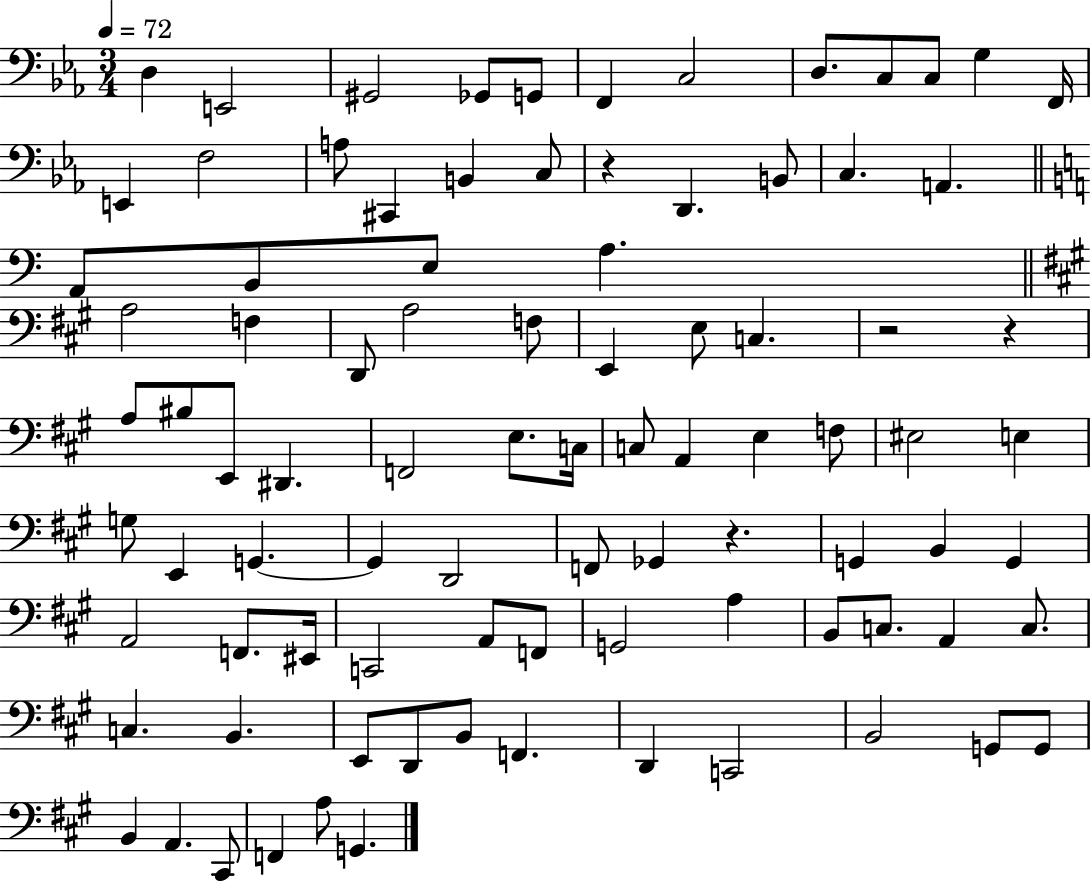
D3/q E2/h G#2/h Gb2/e G2/e F2/q C3/h D3/e. C3/e C3/e G3/q F2/s E2/q F3/h A3/e C#2/q B2/q C3/e R/q D2/q. B2/e C3/q. A2/q. A2/e B2/e E3/e A3/q. A3/h F3/q D2/e A3/h F3/e E2/q E3/e C3/q. R/h R/q A3/e B#3/e E2/e D#2/q. F2/h E3/e. C3/s C3/e A2/q E3/q F3/e E#3/h E3/q G3/e E2/q G2/q. G2/q D2/h F2/e Gb2/q R/q. G2/q B2/q G2/q A2/h F2/e. E#2/s C2/h A2/e F2/e G2/h A3/q B2/e C3/e. A2/q C3/e. C3/q. B2/q. E2/e D2/e B2/e F2/q. D2/q C2/h B2/h G2/e G2/e B2/q A2/q. C#2/e F2/q A3/e G2/q.